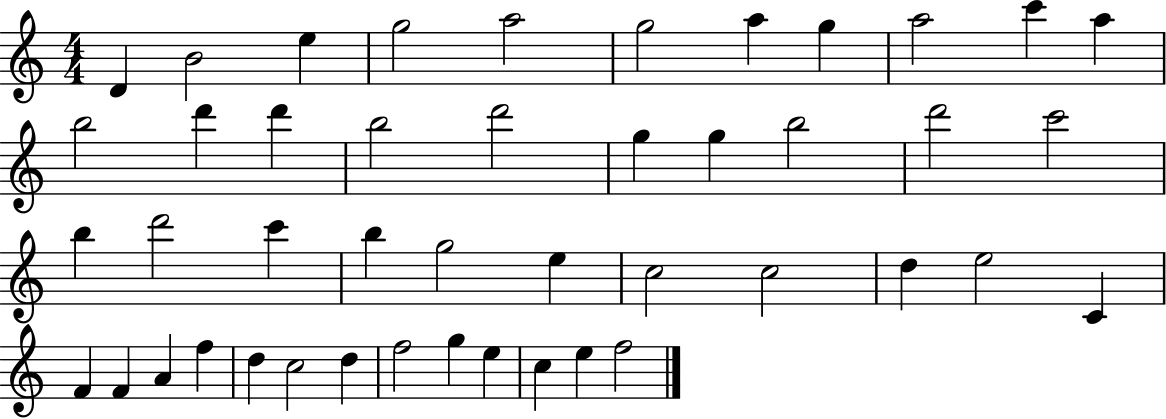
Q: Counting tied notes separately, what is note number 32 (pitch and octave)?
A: C4